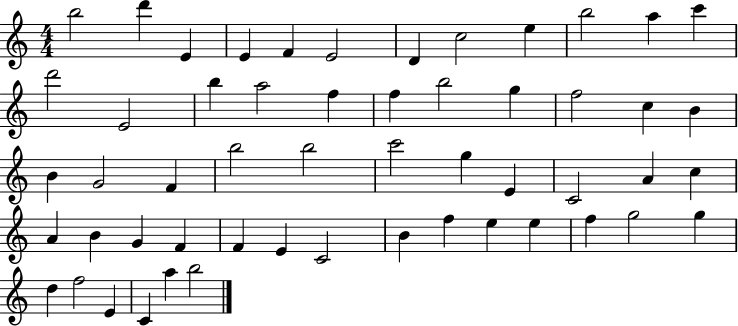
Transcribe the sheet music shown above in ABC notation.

X:1
T:
M:4/4
L:1/8
K:C
b4 d'2 E2 | E2 F2 E4 | D2 c4 e2 | b4 a2 c'2 |
d'4 E4 | b2 a4 f2 | f2 b4 g2 | f4 c2 B2 |
B2 G4 F2 | b4 b4 | c'4 g2 E2 | C4 A2 c2 |
A2 B2 G2 F2 | F2 E2 C4 | B2 f2 e2 e2 | f2 g4 g2 |
d2 f4 E2 | C2 a2 b4 |]